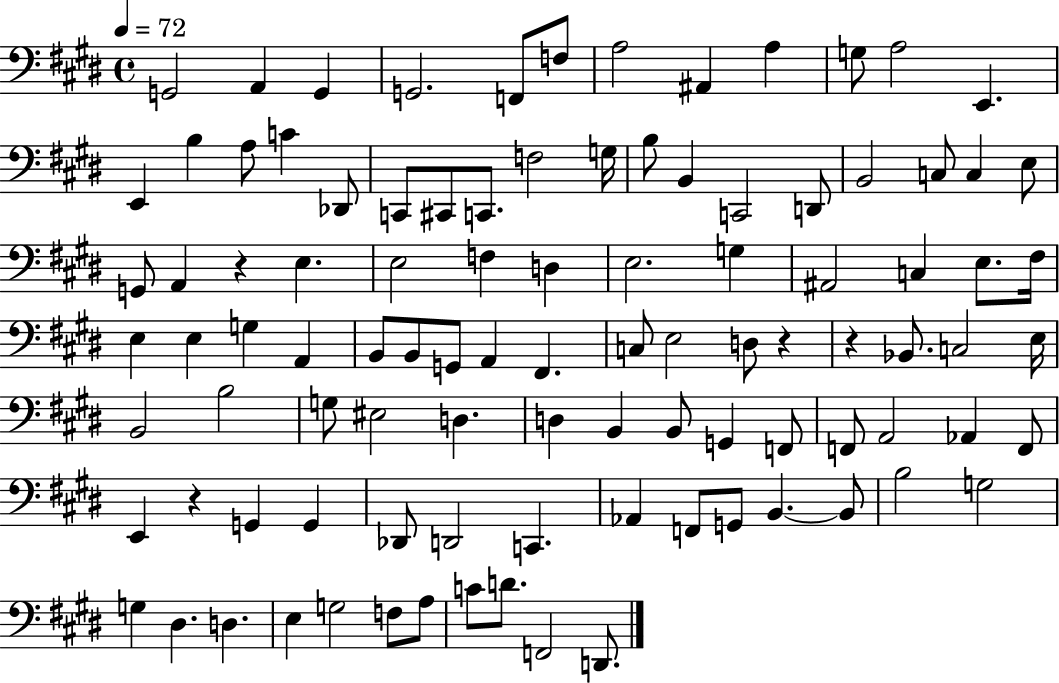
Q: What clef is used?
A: bass